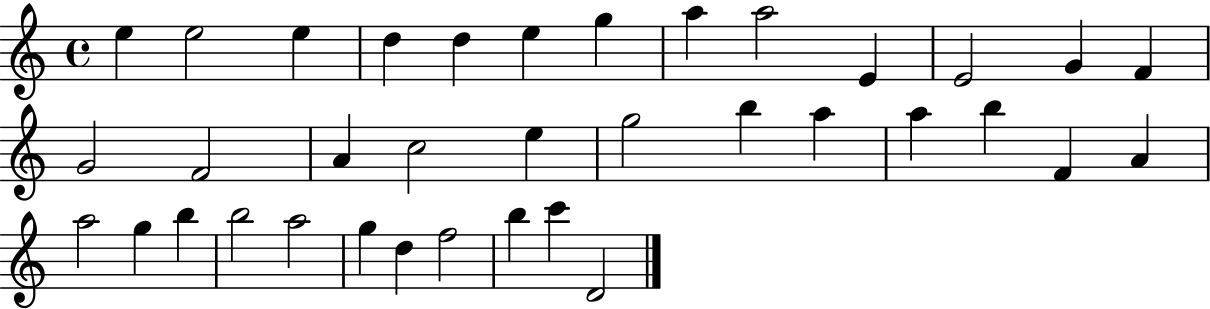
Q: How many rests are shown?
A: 0